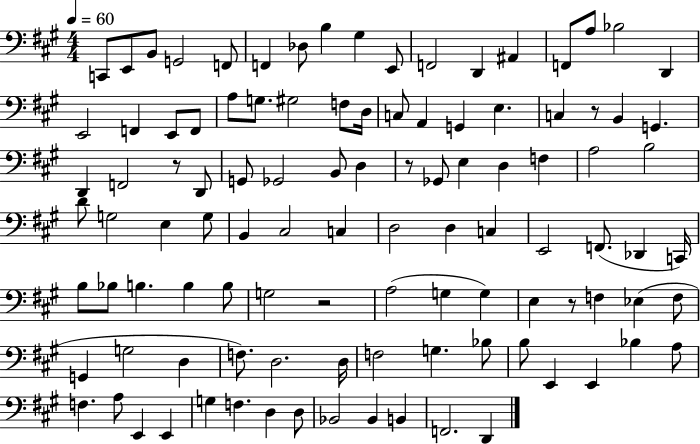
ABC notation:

X:1
T:
M:4/4
L:1/8
Q:1/4=60
K:A clef=bass
=C,, E,, B,, =G,,4 =F,, | =F,,2 _D, B,2 G,2 E,, | =F,,4 D,,2 ^A,,2 | =F,, A, _B,4 D,,2 |
E,,4 =F,,2 E,, =F,, | A, =G,3/2 ^G,4 =F, D,/2 | =C, A,,2 =G,,2 E,3 | =C,2 z B,,2 =G,,3 |
D,,2 =F,,4 z D,, | =G,, _G,,4 B,, D,2 | z _G,, E,2 D,2 =F,2 | A,4 B,4 |
D =G,4 E,2 =G, | B,,2 C,4 =C,2 | D,4 D,2 =C,2 | E,,4 (=F,,3/2 _D,,2 =C,,/2) |
B, _B, =B,3 =B,2 =B, | =G,4 z4 | (A,4 =G,2 =G,2) | E,2 z =F,2 (_E,2 =F, |
=G,,2 =G,4 D,2 | =F,3/2) D,6 D,/2 | =F,4 =G,3 _B, | B, E,,2 E,,2 _B,2 A, |
=F,3 A, E,,2 E,,2 | =G,2 =F,3 D,2 D, | _B,,4 _B,,2 =B,,2 | =F,,6 D,,2 |]